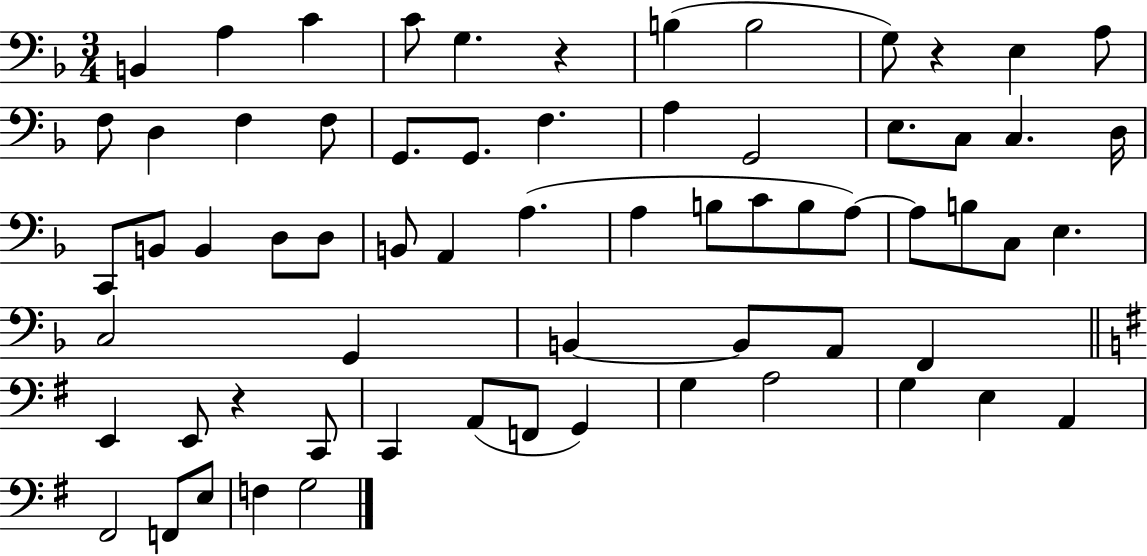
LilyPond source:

{
  \clef bass
  \numericTimeSignature
  \time 3/4
  \key f \major
  b,4 a4 c'4 | c'8 g4. r4 | b4( b2 | g8) r4 e4 a8 | \break f8 d4 f4 f8 | g,8. g,8. f4. | a4 g,2 | e8. c8 c4. d16 | \break c,8 b,8 b,4 d8 d8 | b,8 a,4 a4.( | a4 b8 c'8 b8 a8~) | a8 b8 c8 e4. | \break c2 g,4 | b,4~ b,8 a,8 f,4 | \bar "||" \break \key e \minor e,4 e,8 r4 c,8 | c,4 a,8( f,8 g,4) | g4 a2 | g4 e4 a,4 | \break fis,2 f,8 e8 | f4 g2 | \bar "|."
}